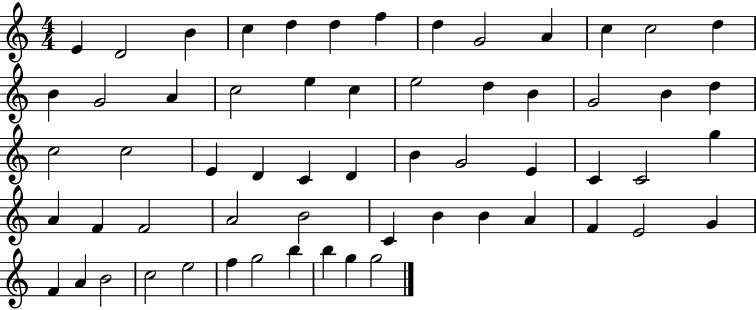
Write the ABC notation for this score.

X:1
T:
M:4/4
L:1/8
K:C
E2 D4 B2 | c2 d2 d2 f2 | d2 G4 A2 | c2 c4 d2 |
B2 G4 A2 | c4 e2 c2 | e4 d2 B2 | G4 B2 d2 |
c4 c4 | E2 D2 C2 D2 | B2 G4 E2 | C2 C4 g2 |
A2 F2 F4 | A4 B4 | C2 B2 B2 A2 | F2 E4 G2 |
F2 A2 B4 | c4 e4 | f2 g4 b2 | b2 g2 g4 |]